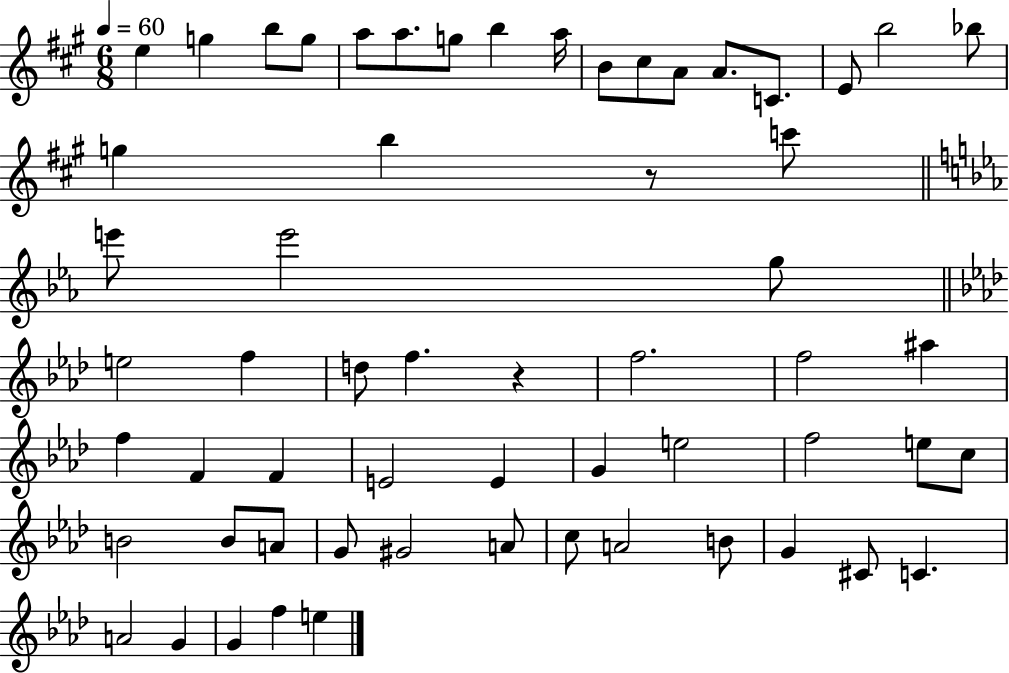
X:1
T:
M:6/8
L:1/8
Q:1/4=60
K:A
e2 =g2 b =g | a a3/2 =g b2 a/2 | B c A A3/2 =C3/2 | E b4 _b |
=g2 b2 z =c' ||
K:Cm
=e' =e'4 g ||
K:Fm
=e4 f2 | =d f3 z2 | f6 | f4 ^a2 |
f2 F2 F2 | =E4 =E2 | G2 =e4 | f4 =e c |
=B4 =B =A | G ^G4 =A | c =A4 =B | G2 ^C =C3 |
=A4 G2 | G2 f2 =e2 |]